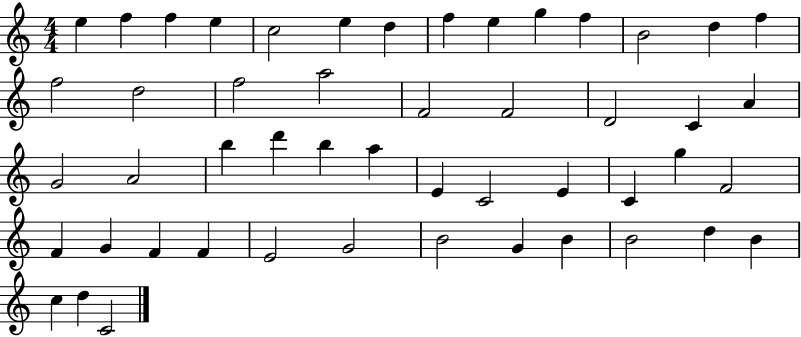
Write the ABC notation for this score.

X:1
T:
M:4/4
L:1/8
K:C
e2 f2 f2 e2 | c4 e2 d2 | f2 e2 g2 f2 | B4 d2 f2 |
f4 d4 | f4 a4 | F4 F4 | D4 C2 A2 |
G4 A4 | b2 d'2 b2 a2 | E2 C4 E2 | C2 g2 F4 |
F2 G2 F2 F2 | E4 G4 | B4 G2 B2 | B4 d2 B2 |
c2 d2 C4 |]